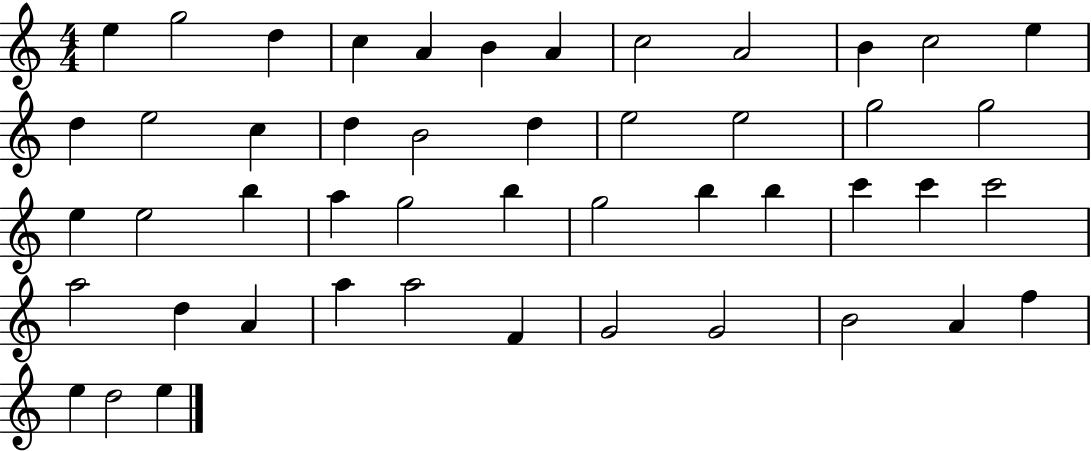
X:1
T:
M:4/4
L:1/8
K:C
e2 g4 d2 | c2 A2 B2 A2 | c4 A4 | B2 c4 e2 |
d2 e4 c2 | d2 B4 d2 | e4 e4 | g4 g4 |
e2 e4 b2 | a2 g4 b2 | g4 b2 b2 | c'2 c'2 c'4 |
a4 d2 A2 | a2 a4 F2 | G4 G4 | B4 A2 f2 |
e2 d4 e2 |]